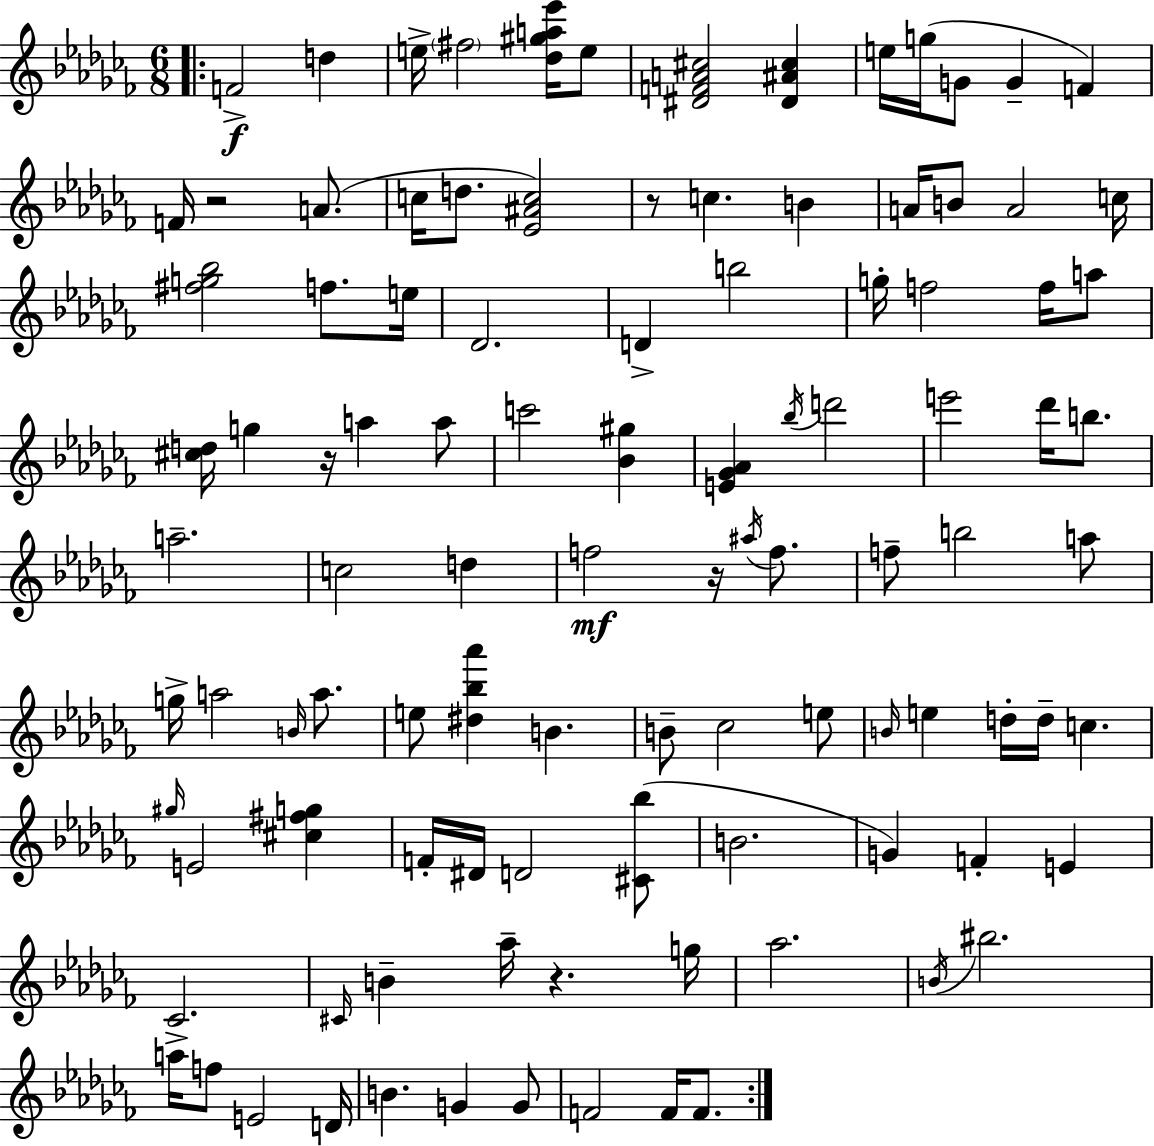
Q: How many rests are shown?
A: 5